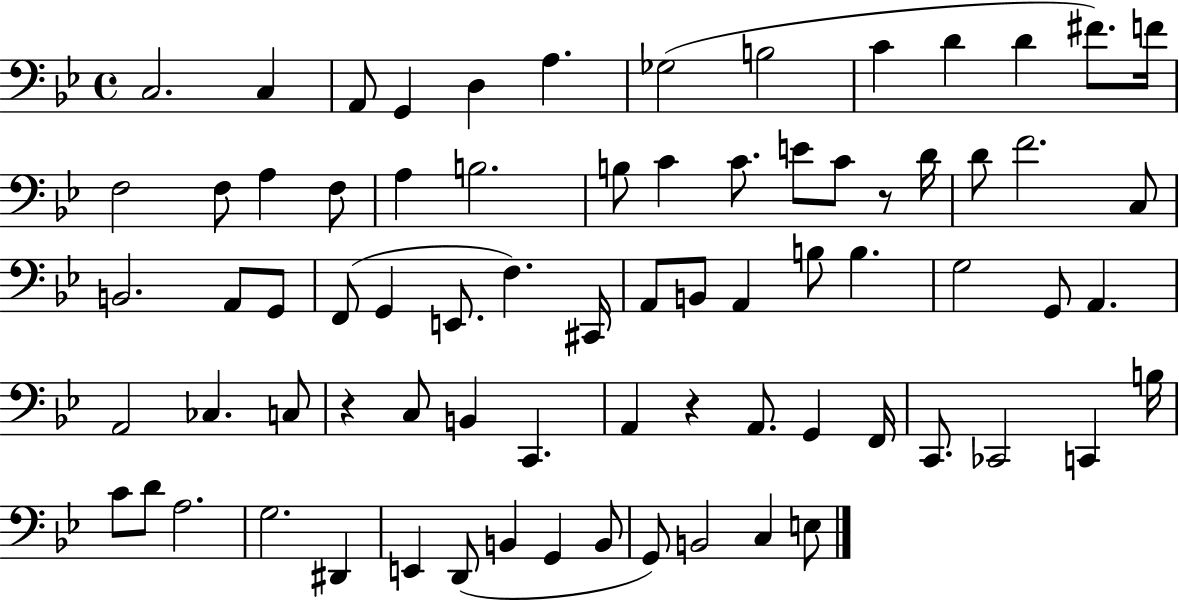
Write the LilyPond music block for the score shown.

{
  \clef bass
  \time 4/4
  \defaultTimeSignature
  \key bes \major
  c2. c4 | a,8 g,4 d4 a4. | ges2( b2 | c'4 d'4 d'4 fis'8.) f'16 | \break f2 f8 a4 f8 | a4 b2. | b8 c'4 c'8. e'8 c'8 r8 d'16 | d'8 f'2. c8 | \break b,2. a,8 g,8 | f,8( g,4 e,8. f4.) cis,16 | a,8 b,8 a,4 b8 b4. | g2 g,8 a,4. | \break a,2 ces4. c8 | r4 c8 b,4 c,4. | a,4 r4 a,8. g,4 f,16 | c,8. ces,2 c,4 b16 | \break c'8 d'8 a2. | g2. dis,4 | e,4 d,8( b,4 g,4 b,8 | g,8) b,2 c4 e8 | \break \bar "|."
}